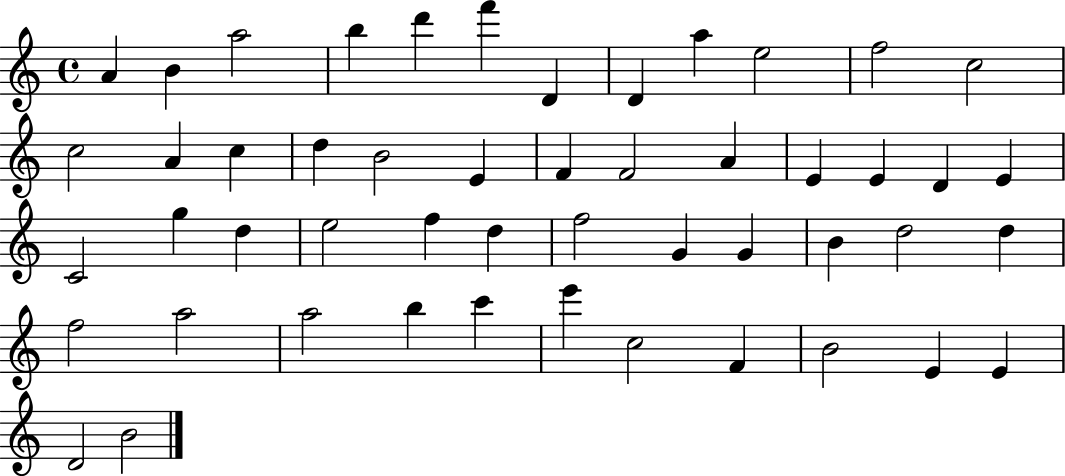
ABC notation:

X:1
T:
M:C
L:1/8
K:C
A2 B2 a4 | b2 d'2 f'2 D2 | D2 a2 e4 | f4 c4 |
c4 A2 c2 | d2 B4 E2 | F2 F4 A2 | E2 E2 D2 E2 |
C4 g2 d2 | e4 f2 d2 | f4 G2 G2 | B2 d4 d2 |
f4 a4 | a4 b2 c'2 | e'2 c4 F2 | B4 E2 E2 |
D4 B4 |]